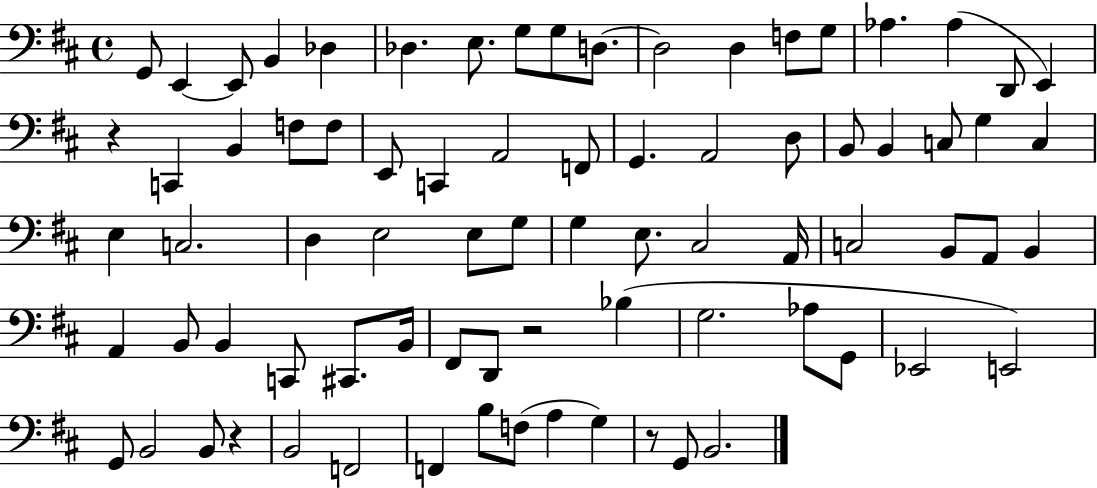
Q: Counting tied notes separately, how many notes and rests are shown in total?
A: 78